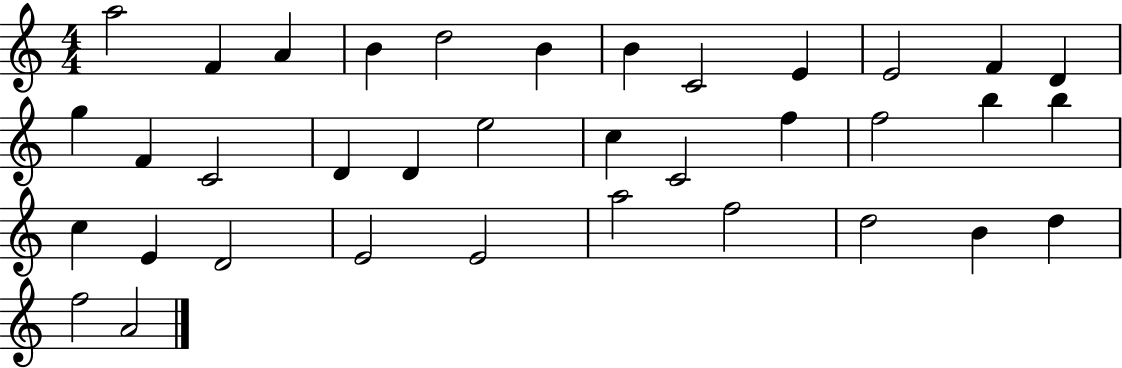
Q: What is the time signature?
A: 4/4